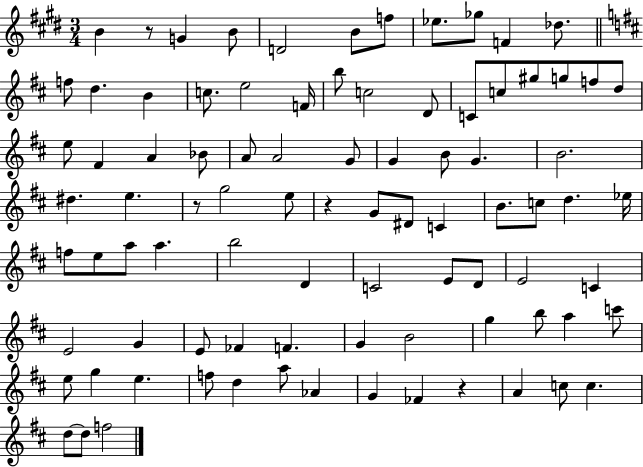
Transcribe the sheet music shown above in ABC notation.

X:1
T:
M:3/4
L:1/8
K:E
B2 z =G2 B | =D4 B =f | _e3/2 _g =F2 _d3/2 ||
K:D
=f d3 B2 | =c3/2 e4 =F/2 | b =c4 D | =C =c ^g =g =f d |
e F2 A2 _B | A A4 G | G2 B G3 | B6 |
^d3 e3 | z g4 e | z2 G ^D =C2 | B3/2 =c d3 _e/2 |
=f e a a3 | b4 D2 | =C4 E D | E4 =C2 |
E4 G2 | E _F2 =F3 | G2 B4 | g2 b a2 =c' |
e g2 e3 | =f d2 a _A2 | G2 _F2 z2 | A2 =c =c3 |
d- d =f4 |]